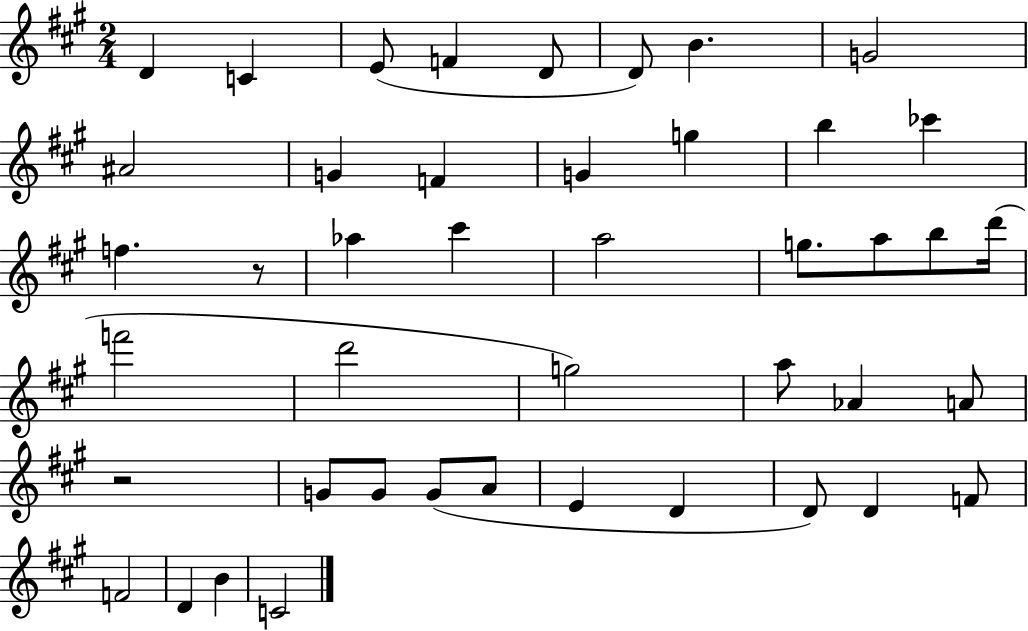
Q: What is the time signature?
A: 2/4